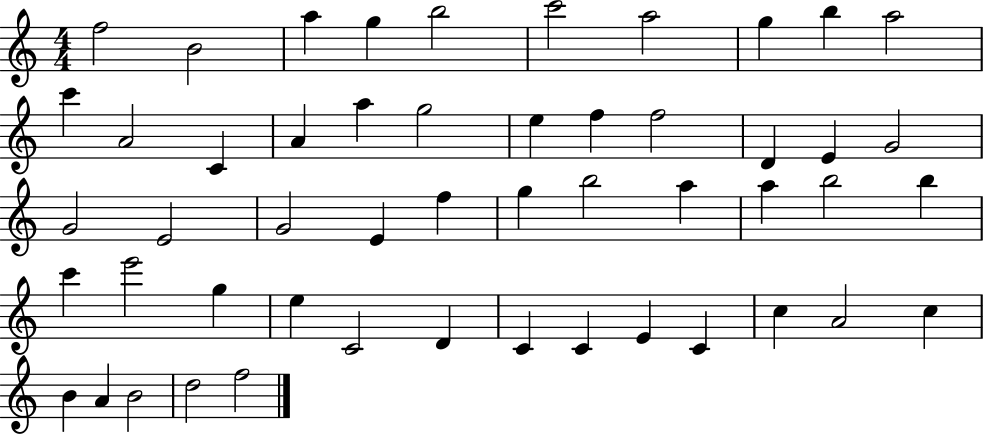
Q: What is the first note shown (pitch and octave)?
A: F5